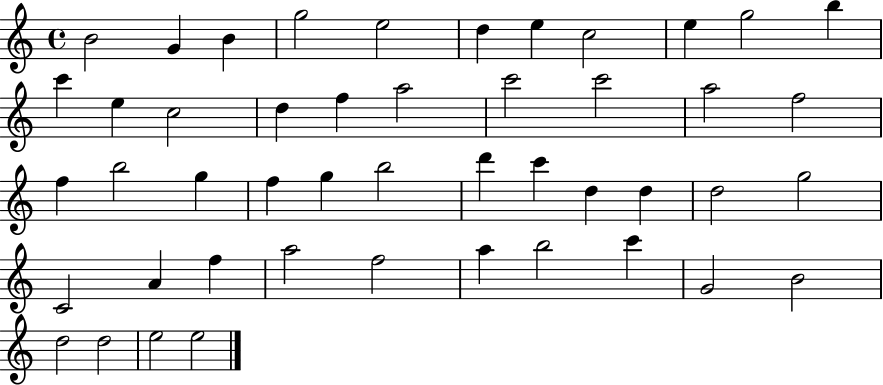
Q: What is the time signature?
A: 4/4